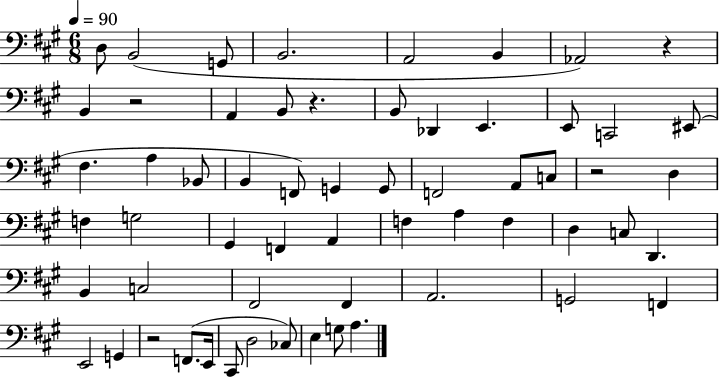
{
  \clef bass
  \numericTimeSignature
  \time 6/8
  \key a \major
  \tempo 4 = 90
  d8 b,2( g,8 | b,2. | a,2 b,4 | aes,2) r4 | \break b,4 r2 | a,4 b,8 r4. | b,8 des,4 e,4. | e,8 c,2 eis,8( | \break fis4. a4 bes,8 | b,4 f,8) g,4 g,8 | f,2 a,8 c8 | r2 d4 | \break f4 g2 | gis,4 f,4 a,4 | f4 a4 f4 | d4 c8 d,4. | \break b,4 c2 | fis,2 fis,4 | a,2. | g,2 f,4 | \break e,2 g,4 | r2 f,8.( e,16 | cis,8 d2 ces8) | e4 g8 a4. | \break \bar "|."
}